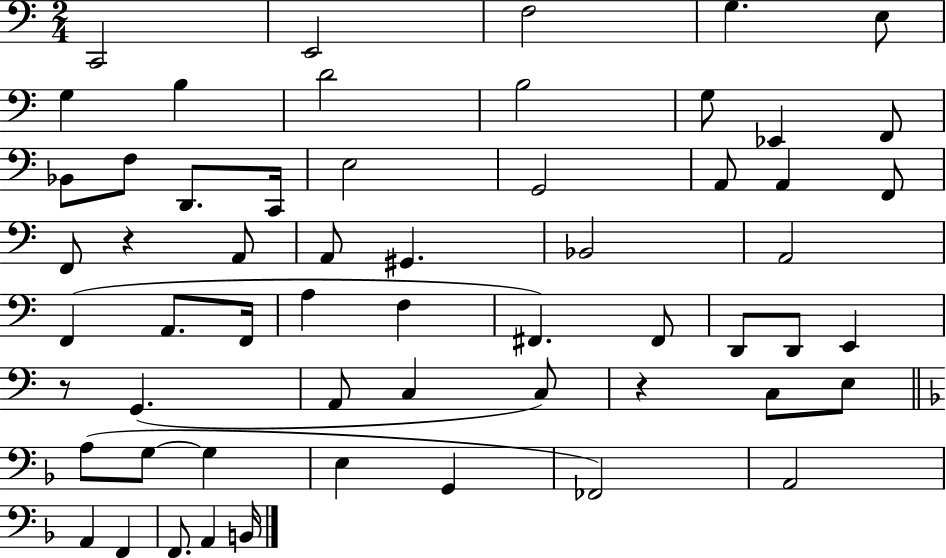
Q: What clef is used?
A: bass